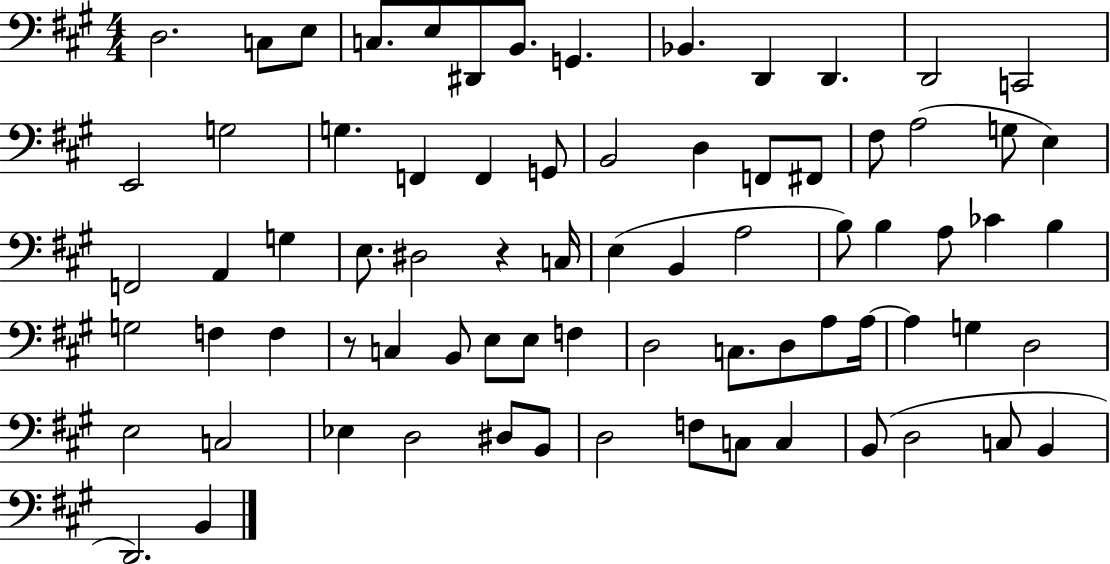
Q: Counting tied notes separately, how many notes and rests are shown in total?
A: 75